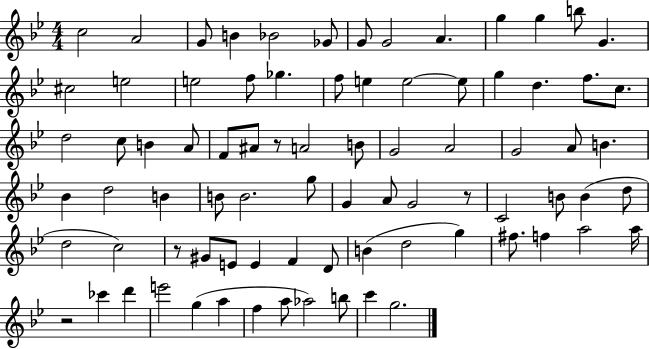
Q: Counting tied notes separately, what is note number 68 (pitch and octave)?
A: D6